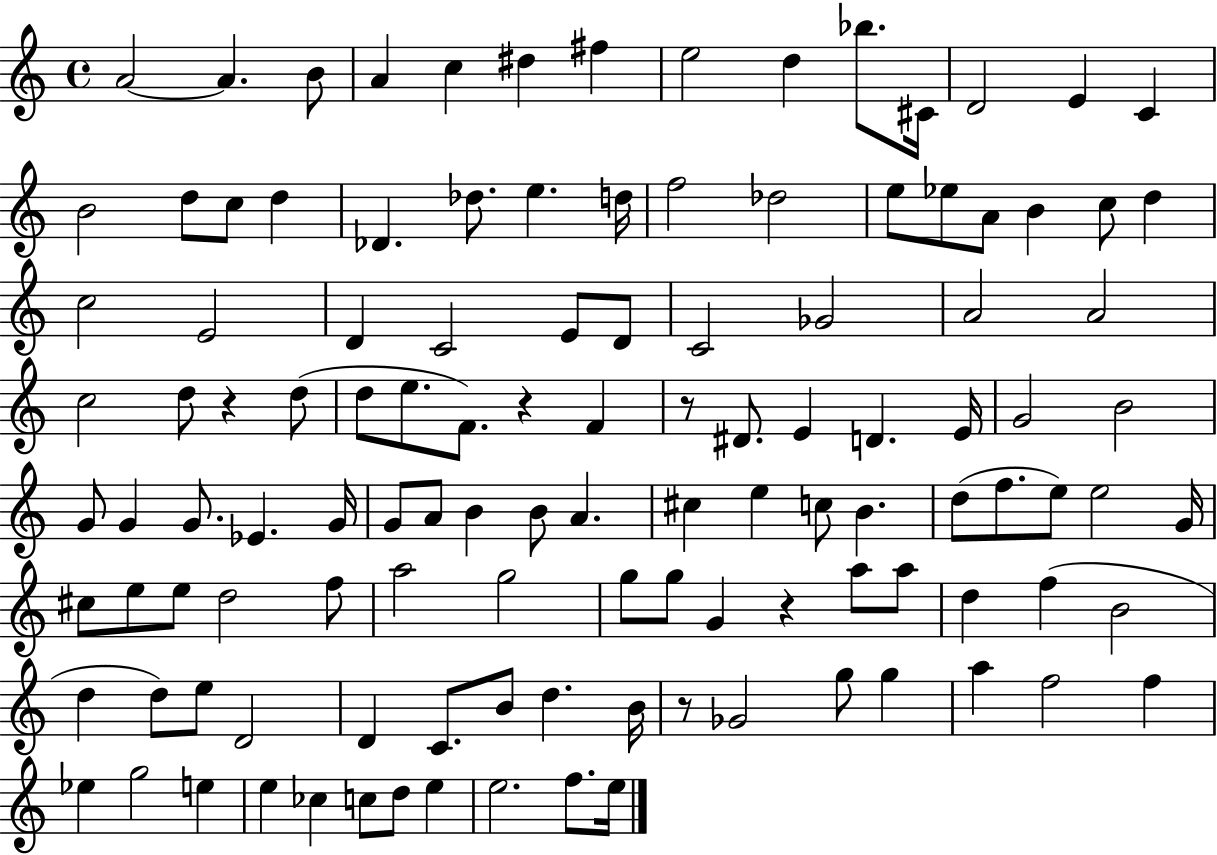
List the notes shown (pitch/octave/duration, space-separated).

A4/h A4/q. B4/e A4/q C5/q D#5/q F#5/q E5/h D5/q Bb5/e. C#4/s D4/h E4/q C4/q B4/h D5/e C5/e D5/q Db4/q. Db5/e. E5/q. D5/s F5/h Db5/h E5/e Eb5/e A4/e B4/q C5/e D5/q C5/h E4/h D4/q C4/h E4/e D4/e C4/h Gb4/h A4/h A4/h C5/h D5/e R/q D5/e D5/e E5/e. F4/e. R/q F4/q R/e D#4/e. E4/q D4/q. E4/s G4/h B4/h G4/e G4/q G4/e. Eb4/q. G4/s G4/e A4/e B4/q B4/e A4/q. C#5/q E5/q C5/e B4/q. D5/e F5/e. E5/e E5/h G4/s C#5/e E5/e E5/e D5/h F5/e A5/h G5/h G5/e G5/e G4/q R/q A5/e A5/e D5/q F5/q B4/h D5/q D5/e E5/e D4/h D4/q C4/e. B4/e D5/q. B4/s R/e Gb4/h G5/e G5/q A5/q F5/h F5/q Eb5/q G5/h E5/q E5/q Cb5/q C5/e D5/e E5/q E5/h. F5/e. E5/s